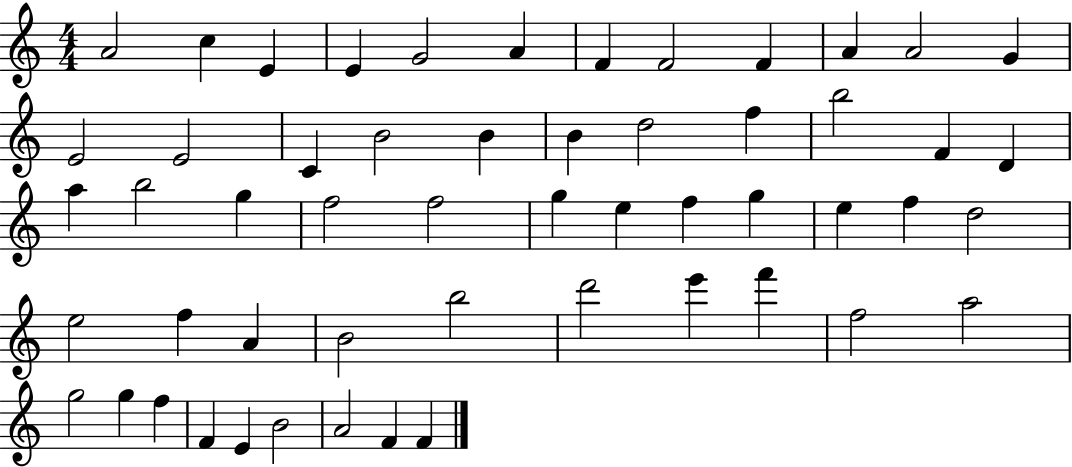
{
  \clef treble
  \numericTimeSignature
  \time 4/4
  \key c \major
  a'2 c''4 e'4 | e'4 g'2 a'4 | f'4 f'2 f'4 | a'4 a'2 g'4 | \break e'2 e'2 | c'4 b'2 b'4 | b'4 d''2 f''4 | b''2 f'4 d'4 | \break a''4 b''2 g''4 | f''2 f''2 | g''4 e''4 f''4 g''4 | e''4 f''4 d''2 | \break e''2 f''4 a'4 | b'2 b''2 | d'''2 e'''4 f'''4 | f''2 a''2 | \break g''2 g''4 f''4 | f'4 e'4 b'2 | a'2 f'4 f'4 | \bar "|."
}